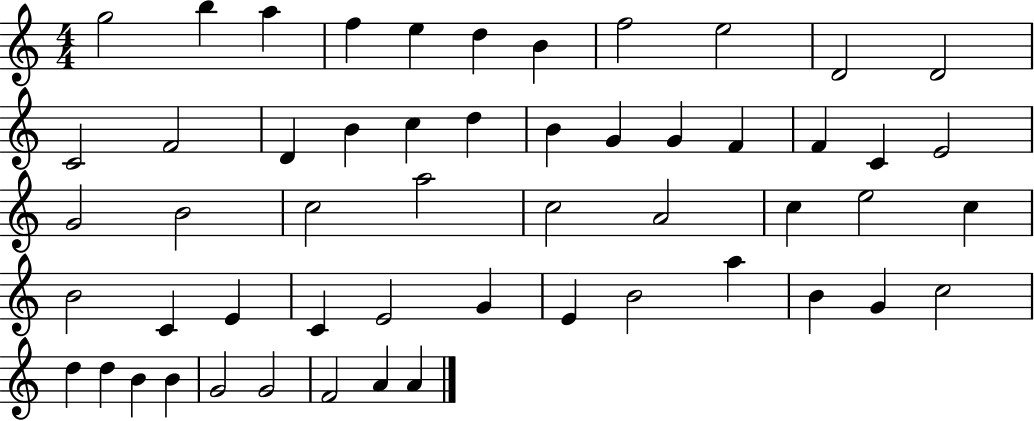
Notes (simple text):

G5/h B5/q A5/q F5/q E5/q D5/q B4/q F5/h E5/h D4/h D4/h C4/h F4/h D4/q B4/q C5/q D5/q B4/q G4/q G4/q F4/q F4/q C4/q E4/h G4/h B4/h C5/h A5/h C5/h A4/h C5/q E5/h C5/q B4/h C4/q E4/q C4/q E4/h G4/q E4/q B4/h A5/q B4/q G4/q C5/h D5/q D5/q B4/q B4/q G4/h G4/h F4/h A4/q A4/q